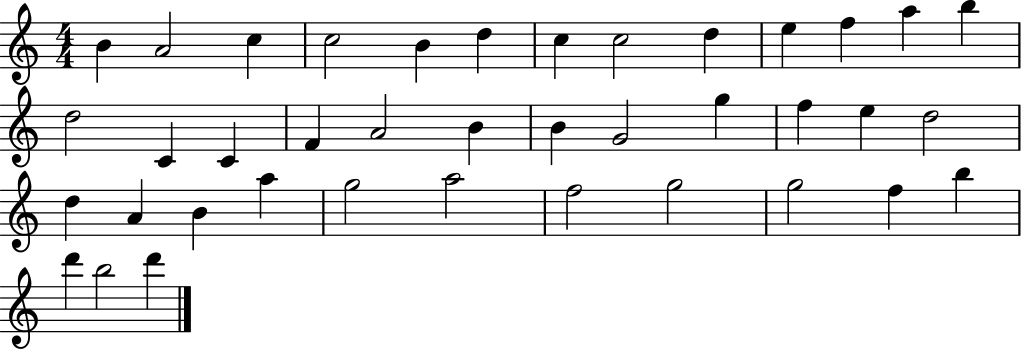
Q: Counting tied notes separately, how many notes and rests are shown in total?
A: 39